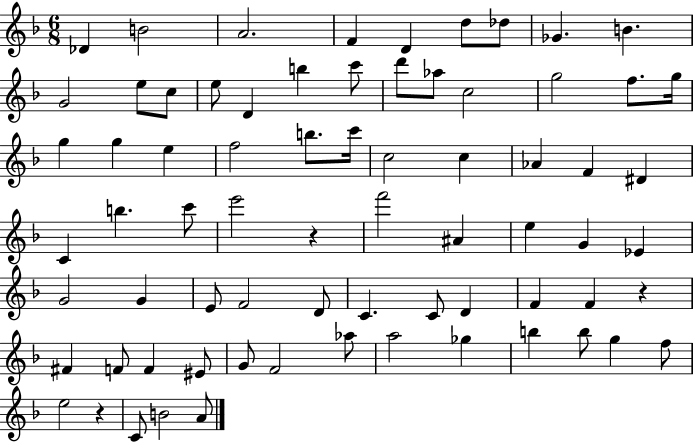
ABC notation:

X:1
T:
M:6/8
L:1/8
K:F
_D2 =B4 | A6 | F2 D2 d _d | _G3 =B3 |
G4 e c | e D2 =b2 c' | d' _a c4 | g4 f3/2 g/2 |
g2 g2 e2 | f4 =b3/2 c'/2 | c4 c2 | _A2 F2 ^D2 |
C2 =b3 c' | e'4 z2 | f'4 ^A2 | e2 G2 _E2 |
G4 G2 | E F4 D | C3 C D2 | F2 F2 z2 |
^F2 =F =F2 ^E | G F4 _a | a4 _g2 | =b2 =b g2 f |
e4 z2 | C =B4 A |]